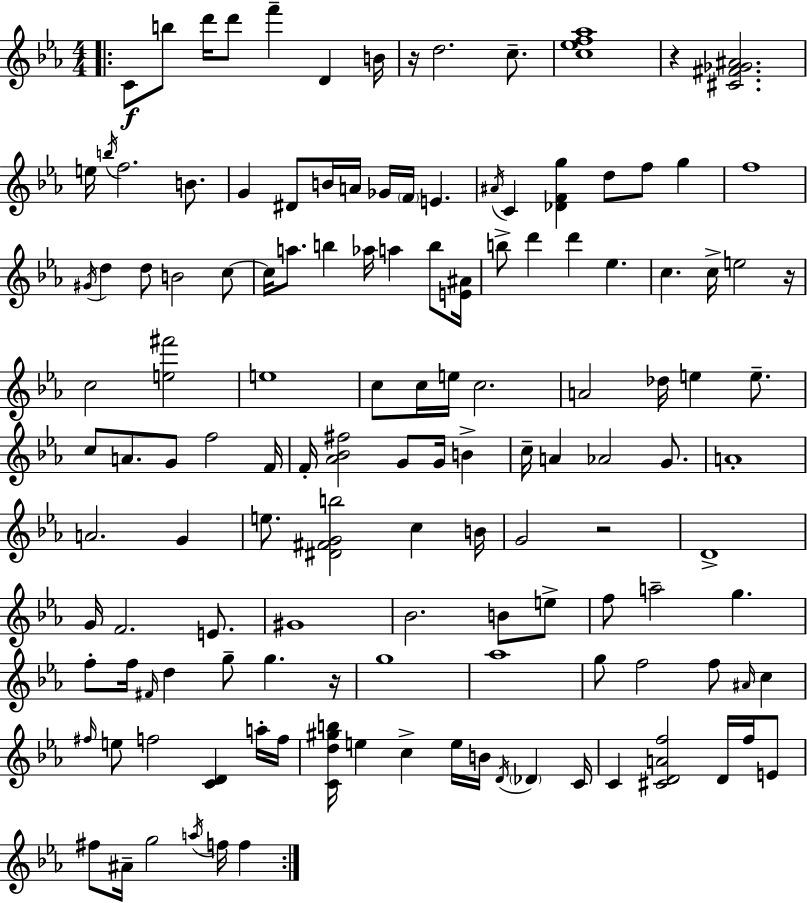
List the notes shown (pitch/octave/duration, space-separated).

C4/e B5/e D6/s D6/e F6/q D4/q B4/s R/s D5/h. C5/e. [C5,Eb5,F5,Ab5]/w R/q [C#4,F#4,Gb4,A#4]/h. E5/s {B5/s} F5/h. B4/e. G4/q D#4/e B4/s A4/s Gb4/s F4/s E4/q. {A#4/s} C4/q [Db4,F4,G5]/q D5/e F5/e G5/q F5/w {G#4/s} D5/q D5/e B4/h C5/e C5/s A5/e. B5/q Ab5/s A5/q B5/e [E4,A#4]/s B5/e D6/q D6/q Eb5/q. C5/q. C5/s E5/h R/s C5/h [E5,F#6]/h E5/w C5/e C5/s E5/s C5/h. A4/h Db5/s E5/q E5/e. C5/e A4/e. G4/e F5/h F4/s F4/s [Ab4,Bb4,F#5]/h G4/e G4/s B4/q C5/s A4/q Ab4/h G4/e. A4/w A4/h. G4/q E5/e. [D#4,F#4,G4,B5]/h C5/q B4/s G4/h R/h D4/w G4/s F4/h. E4/e. G#4/w Bb4/h. B4/e E5/e F5/e A5/h G5/q. F5/e F5/s {F#4/s} D5/q G5/e G5/q. R/s G5/w Ab5/w G5/e F5/h F5/e {A#4/s} C5/q {F#5/s} E5/e F5/h [C4,D4]/q A5/s F5/s [C4,D5,G#5,B5]/s E5/q C5/q E5/s B4/s {D4/s} Db4/q C4/s C4/q [C#4,D4,A4,F5]/h D4/s F5/s E4/e F#5/e A#4/s G5/h {A5/s} F5/s F5/q